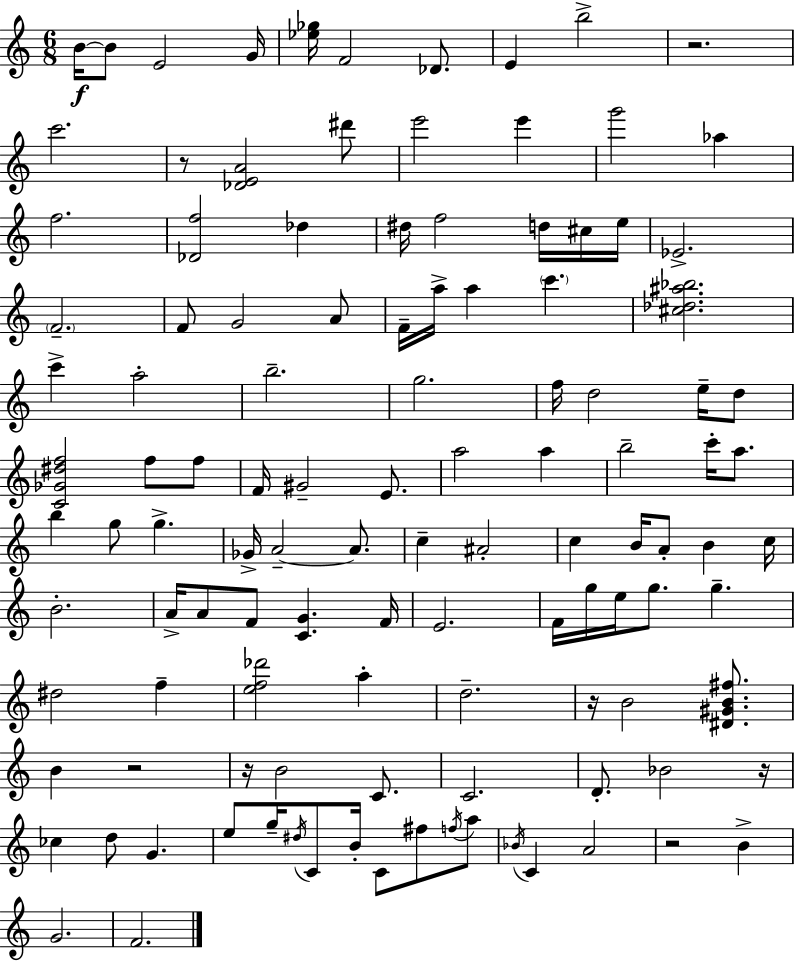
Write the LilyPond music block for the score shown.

{
  \clef treble
  \numericTimeSignature
  \time 6/8
  \key a \minor
  b'16~\f b'8 e'2 g'16 | <ees'' ges''>16 f'2 des'8. | e'4 b''2-> | r2. | \break c'''2. | r8 <des' e' a'>2 dis'''8 | e'''2 e'''4 | g'''2 aes''4 | \break f''2. | <des' f''>2 des''4 | dis''16 f''2 d''16 cis''16 e''16 | ees'2.-> | \break \parenthesize f'2.-- | f'8 g'2 a'8 | f'16-- a''16-> a''4 \parenthesize c'''4. | <cis'' des'' ais'' bes''>2. | \break c'''4-> a''2-. | b''2.-- | g''2. | f''16 d''2 e''16-- d''8 | \break <c' ges' dis'' f''>2 f''8 f''8 | f'16 gis'2-- e'8. | a''2 a''4 | b''2-- c'''16-. a''8. | \break b''4 g''8 g''4.-> | ges'16-> a'2--~ a'8. | c''4-- ais'2-. | c''4 b'16 a'8-. b'4 c''16 | \break b'2.-. | a'16-> a'8 f'8 <c' g'>4. f'16 | e'2. | f'16 g''16 e''16 g''8. g''4.-- | \break dis''2 f''4-- | <e'' f'' des'''>2 a''4-. | d''2.-- | r16 b'2 <dis' gis' b' fis''>8. | \break b'4 r2 | r16 b'2 c'8. | c'2. | d'8.-. bes'2 r16 | \break ces''4 d''8 g'4. | e''8 g''16-- \acciaccatura { dis''16 } c'8 b'16-. c'8 fis''8 \acciaccatura { f''16 } a''8 | \acciaccatura { bes'16 } c'4 a'2 | r2 b'4-> | \break g'2. | f'2. | \bar "|."
}